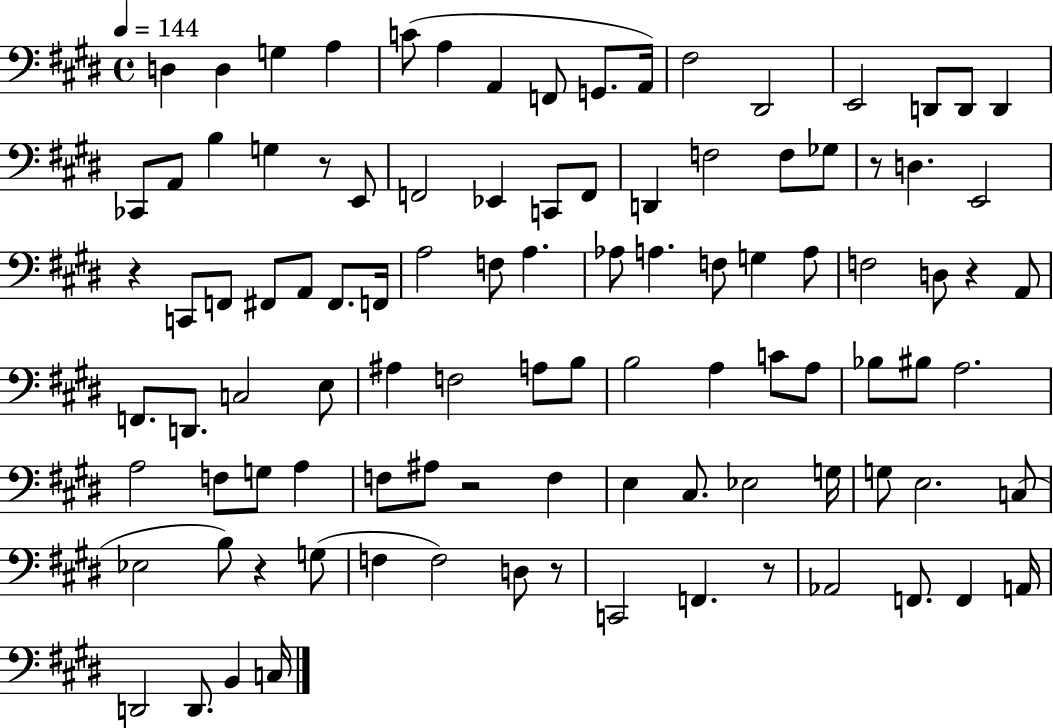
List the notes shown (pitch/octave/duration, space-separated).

D3/q D3/q G3/q A3/q C4/e A3/q A2/q F2/e G2/e. A2/s F#3/h D#2/h E2/h D2/e D2/e D2/q Cb2/e A2/e B3/q G3/q R/e E2/e F2/h Eb2/q C2/e F2/e D2/q F3/h F3/e Gb3/e R/e D3/q. E2/h R/q C2/e F2/e F#2/e A2/e F#2/e. F2/s A3/h F3/e A3/q. Ab3/e A3/q. F3/e G3/q A3/e F3/h D3/e R/q A2/e F2/e. D2/e. C3/h E3/e A#3/q F3/h A3/e B3/e B3/h A3/q C4/e A3/e Bb3/e B#3/e A3/h. A3/h F3/e G3/e A3/q F3/e A#3/e R/h F3/q E3/q C#3/e. Eb3/h G3/s G3/e E3/h. C3/e Eb3/h B3/e R/q G3/e F3/q F3/h D3/e R/e C2/h F2/q. R/e Ab2/h F2/e. F2/q A2/s D2/h D2/e. B2/q C3/s